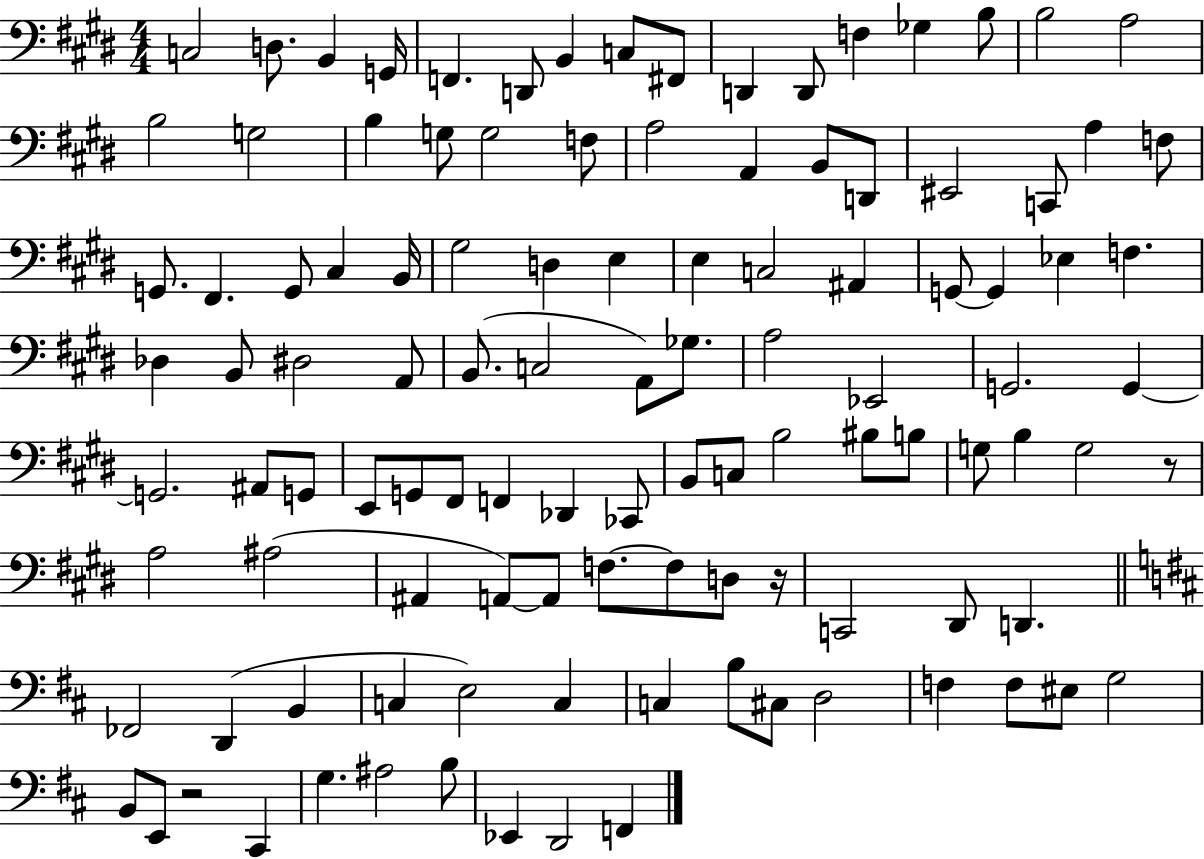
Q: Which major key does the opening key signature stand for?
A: E major